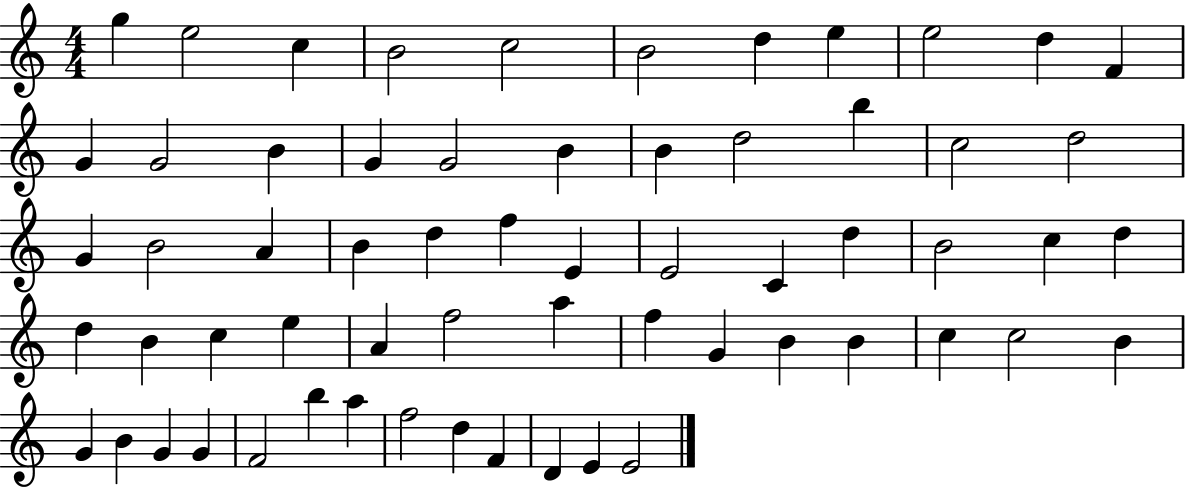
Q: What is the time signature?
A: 4/4